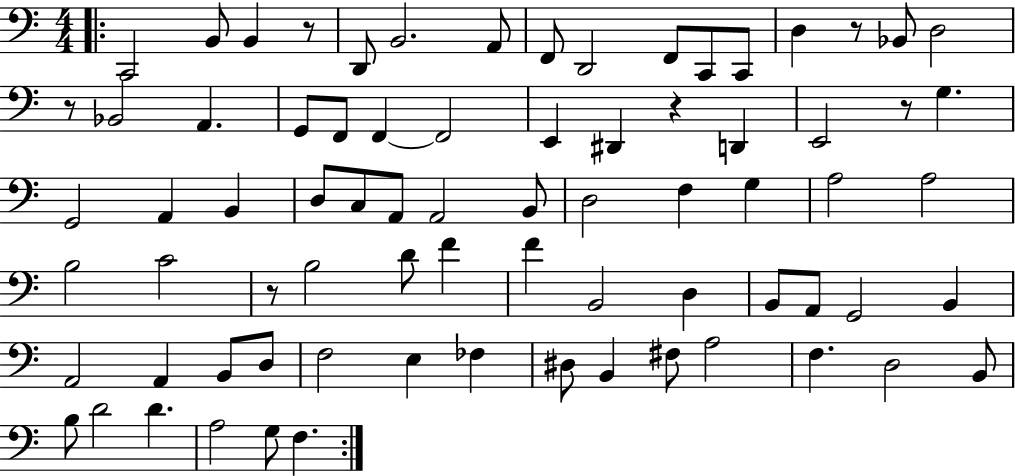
X:1
T:
M:4/4
L:1/8
K:C clef=bass
|: C,,4 B,, B,,2 z | D,, B,,6 A,, | F,, D,,4 F,, C,, C,, | D,2 z _B,, D,4 |
z _B,,4 A,,3 | G,, F,, F,,2- F,,4 | E,,2 ^D,,2 z2 =D,,2 | E,,4 z G,3 |
G,,4 A,,2 B,,2 | D, C, A,, A,,4 B,, | D,4 F,2 G,2 | A,4 A,4 |
B,4 C4 | z B,4 D F2 | F2 B,,4 D,2 | B,, A,, G,,4 B,,2 |
A,,4 A,,2 B,, D, | F,4 E,2 _F,2 | ^D, B,,2 ^F, A,4 | F,3 D,4 B,, |
B, D4 D3 | A,4 G, F,3 :|